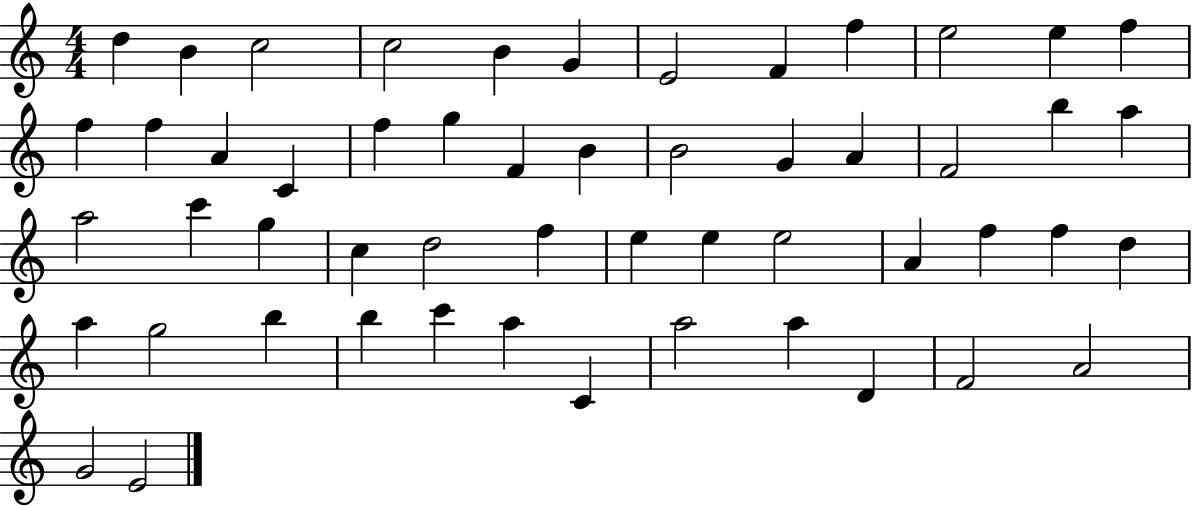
{
  \clef treble
  \numericTimeSignature
  \time 4/4
  \key c \major
  d''4 b'4 c''2 | c''2 b'4 g'4 | e'2 f'4 f''4 | e''2 e''4 f''4 | \break f''4 f''4 a'4 c'4 | f''4 g''4 f'4 b'4 | b'2 g'4 a'4 | f'2 b''4 a''4 | \break a''2 c'''4 g''4 | c''4 d''2 f''4 | e''4 e''4 e''2 | a'4 f''4 f''4 d''4 | \break a''4 g''2 b''4 | b''4 c'''4 a''4 c'4 | a''2 a''4 d'4 | f'2 a'2 | \break g'2 e'2 | \bar "|."
}